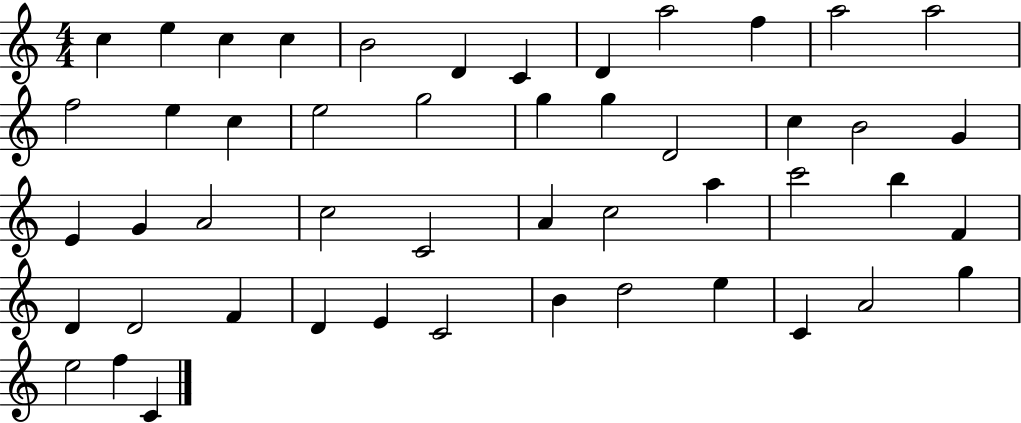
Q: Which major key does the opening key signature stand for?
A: C major